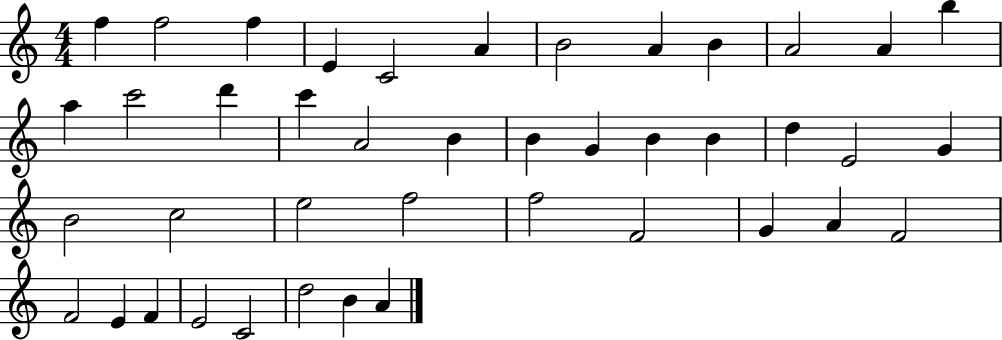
F5/q F5/h F5/q E4/q C4/h A4/q B4/h A4/q B4/q A4/h A4/q B5/q A5/q C6/h D6/q C6/q A4/h B4/q B4/q G4/q B4/q B4/q D5/q E4/h G4/q B4/h C5/h E5/h F5/h F5/h F4/h G4/q A4/q F4/h F4/h E4/q F4/q E4/h C4/h D5/h B4/q A4/q